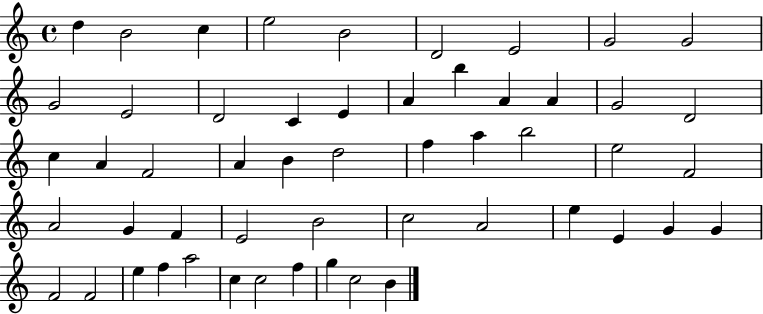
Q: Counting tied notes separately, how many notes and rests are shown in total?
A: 53